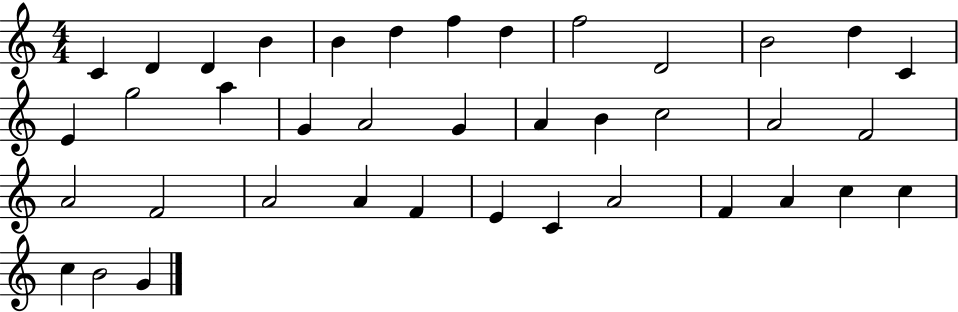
C4/q D4/q D4/q B4/q B4/q D5/q F5/q D5/q F5/h D4/h B4/h D5/q C4/q E4/q G5/h A5/q G4/q A4/h G4/q A4/q B4/q C5/h A4/h F4/h A4/h F4/h A4/h A4/q F4/q E4/q C4/q A4/h F4/q A4/q C5/q C5/q C5/q B4/h G4/q